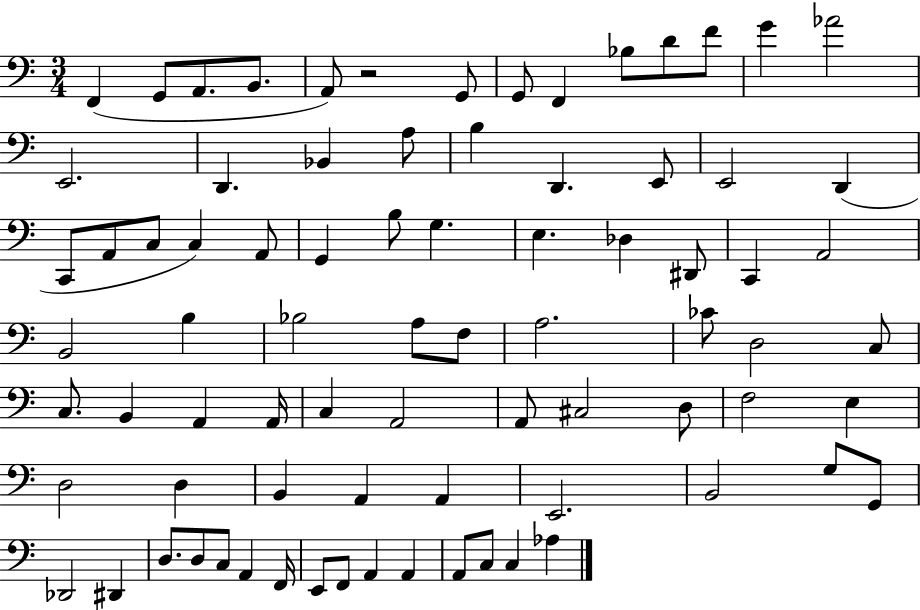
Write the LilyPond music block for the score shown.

{
  \clef bass
  \numericTimeSignature
  \time 3/4
  \key c \major
  f,4( g,8 a,8. b,8. | a,8) r2 g,8 | g,8 f,4 bes8 d'8 f'8 | g'4 aes'2 | \break e,2. | d,4. bes,4 a8 | b4 d,4. e,8 | e,2 d,4( | \break c,8 a,8 c8 c4) a,8 | g,4 b8 g4. | e4. des4 dis,8 | c,4 a,2 | \break b,2 b4 | bes2 a8 f8 | a2. | ces'8 d2 c8 | \break c8. b,4 a,4 a,16 | c4 a,2 | a,8 cis2 d8 | f2 e4 | \break d2 d4 | b,4 a,4 a,4 | e,2. | b,2 g8 g,8 | \break des,2 dis,4 | d8. d8 c8 a,4 f,16 | e,8 f,8 a,4 a,4 | a,8 c8 c4 aes4 | \break \bar "|."
}